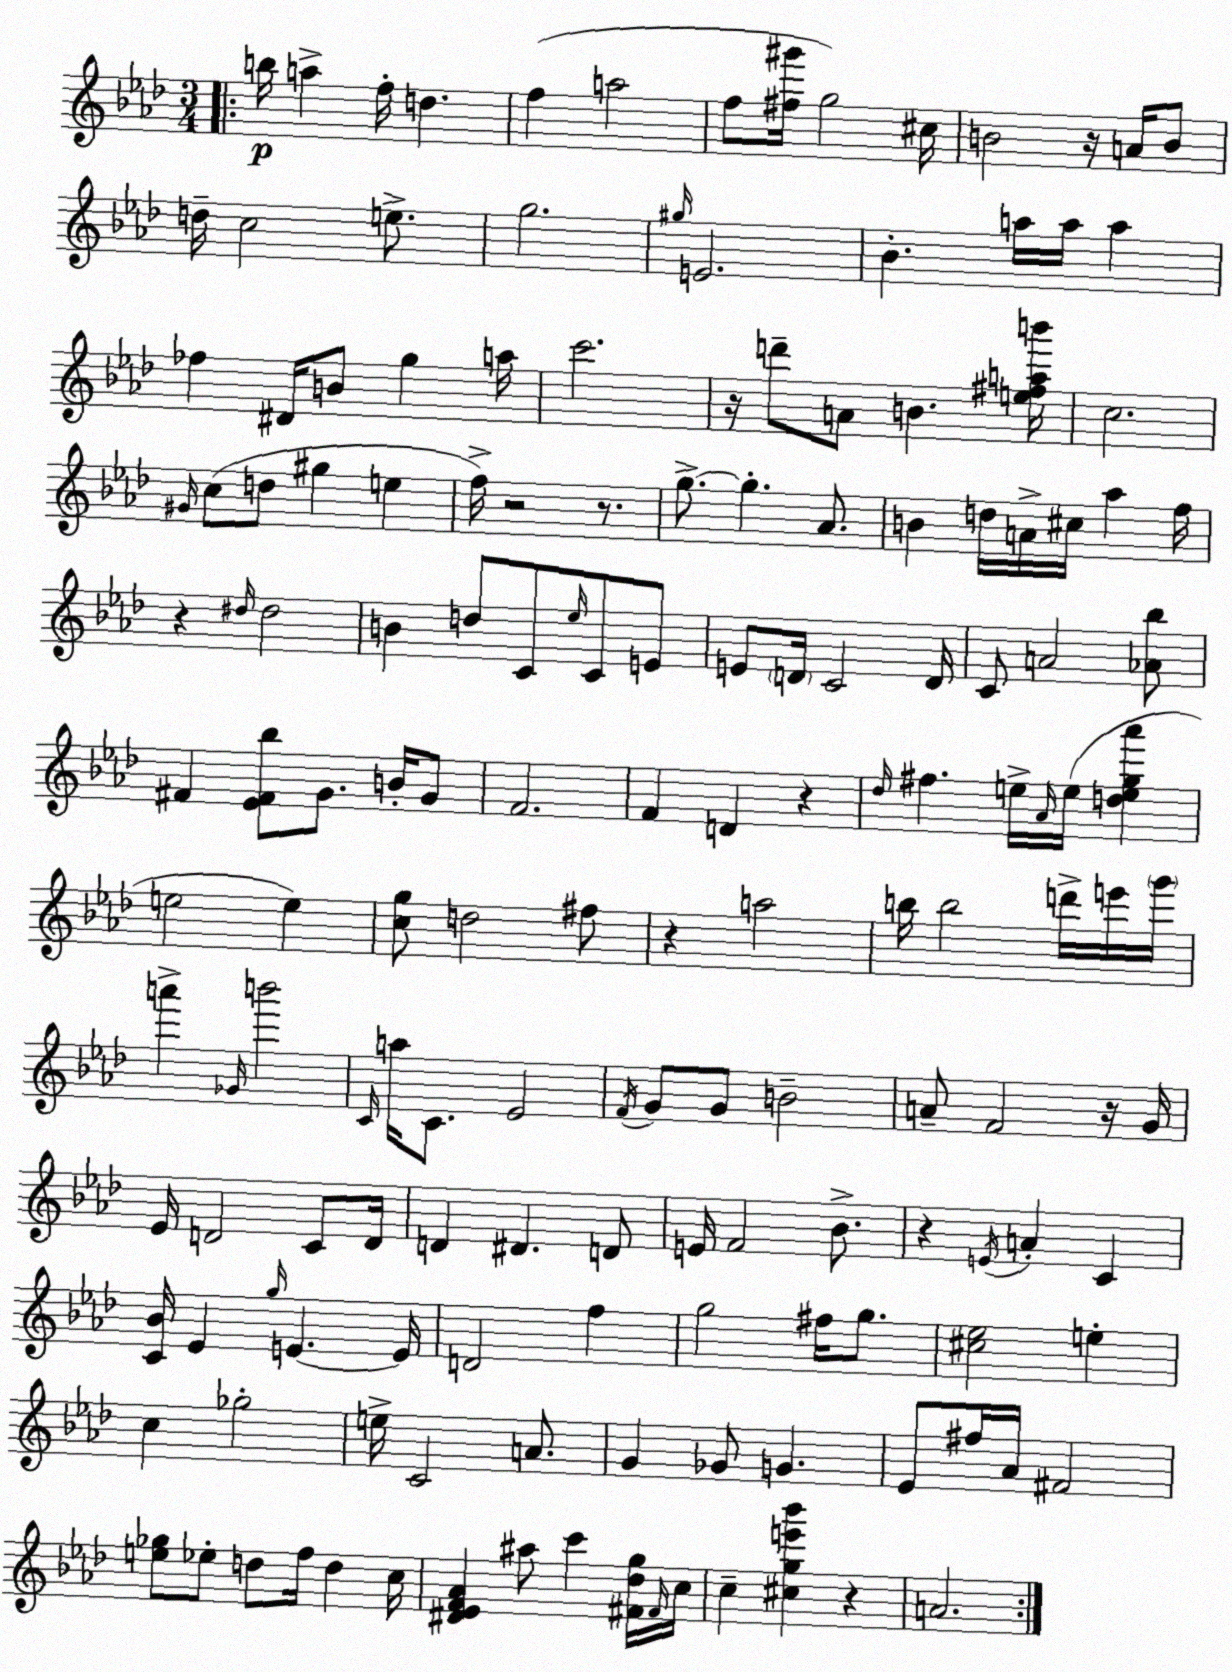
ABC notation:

X:1
T:
M:3/4
L:1/8
K:Ab
|: !p!=b/2 !accent!=a2 .f/2 =d3 | (f2 =a4 | f [^f^g']/2 =g4) ^c/2 | =B4 z/2 =A/2 =B |
!tenuto!=d/2 c4 !accent!=e3/2 | g6 | {^g/2} =E6 | .B3 =a/2 =a/2 =a2 |
_f2 ^D/2 =B g2 =a/2 | c'6 | z/2 !tenuto!=d' =A =B3 [=e^f=a=b']/2 | c6 |
{^G/2} (c =d ^g2 =e2 | !accent!f/2) z4 z3/2 | !accent!g3/2- .g3 A3/2 | =B2 =d/2 !accent!=A/2 ^c/2 _a2 f/2 |
z2 {^d/2} ^d4 | =B2 =d C {e/2} C =E | =E =D/2 C4 =D/2 | C =A4 [_Ab] |
^F2 [E^Fb] G3/2 .=B/2 G | F6 | F2 =D2 z2 | {d/2} ^f3 !accent!=e/2 {A/2} (=e/2 [=d=ega']2 |
=e4 =e2) | [cg] =d4 ^f | z2 =a4 | =b/2 =b4 !accent!=d'/2 =e'/2 g'/2 |
!accent!=a'2 {_G/2} =b'4 | {C/2} =a/2 C3/2 E4 | {/F/2} G G !tenuto!=B4 | !tenuto!=A F4 z/2 G/2 |
E/2 =D4 C =D/2 | =D2 ^D3 =D | =E/2 F4 !accent!B3/2 | z2 {/=E/2} .=A2 C2 |
[CB]/2 E2 {g/2} =E3- =E/2 | =D4 f2 | g4 ^f/2 g3/2 | [^ce]4 .=e2 |
c2 ._g4 | !accent!=e/2 C4 =A3/2 | G2 _G =G3 | E ^f/2 A/2 ^F4 |
[=e_g] ._e =d f/2 =d2 c/2 | [^DEFA]2 ^a c'2 [^F_dg]/2 {^F/2} c/2 | !tenuto!c2 [^cg=e'b']2 z2 | =A6 :|